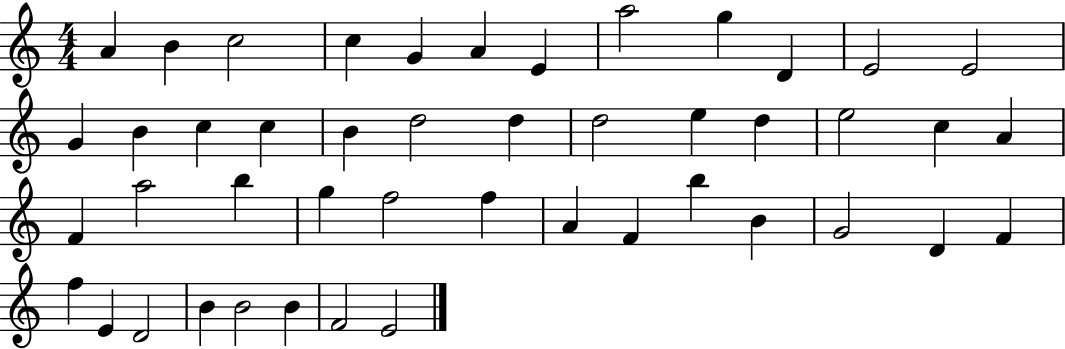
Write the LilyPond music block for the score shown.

{
  \clef treble
  \numericTimeSignature
  \time 4/4
  \key c \major
  a'4 b'4 c''2 | c''4 g'4 a'4 e'4 | a''2 g''4 d'4 | e'2 e'2 | \break g'4 b'4 c''4 c''4 | b'4 d''2 d''4 | d''2 e''4 d''4 | e''2 c''4 a'4 | \break f'4 a''2 b''4 | g''4 f''2 f''4 | a'4 f'4 b''4 b'4 | g'2 d'4 f'4 | \break f''4 e'4 d'2 | b'4 b'2 b'4 | f'2 e'2 | \bar "|."
}